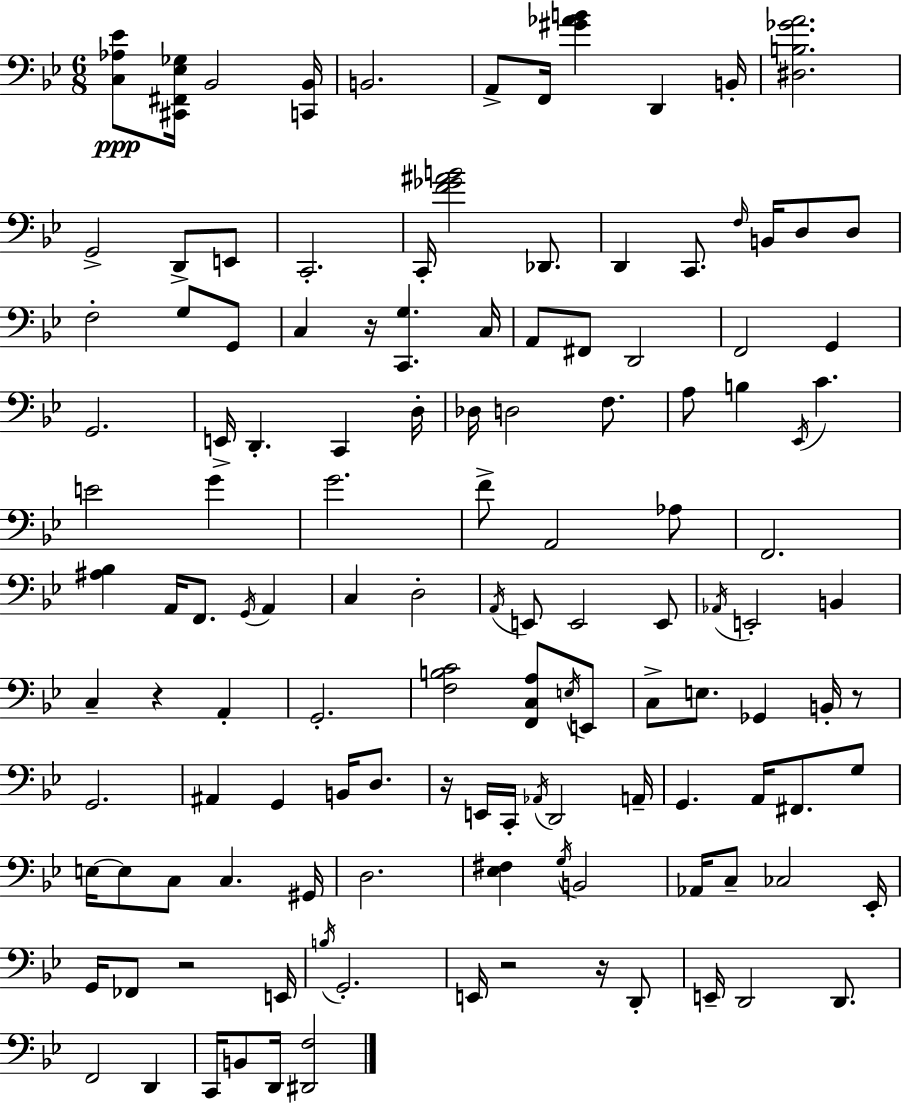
[C3,Ab3,Eb4]/e [C#2,F#2,Eb3,Gb3]/s Bb2/h [C2,Bb2]/s B2/h. A2/e F2/s [G#4,Ab4,B4]/q D2/q B2/s [D#3,B3,Gb4,A4]/h. G2/h D2/e E2/e C2/h. C2/s [F4,Gb4,A#4,B4]/h Db2/e. D2/q C2/e. {F3/s} B2/s D3/e D3/e F3/h G3/e G2/e C3/q R/s [C2,G3]/q. C3/s A2/e F#2/e D2/h F2/h G2/q G2/h. E2/s D2/q. C2/q D3/s Db3/s D3/h F3/e. A3/e B3/q {Eb2/s} C4/q. E4/h G4/q G4/h. F4/e A2/h Ab3/e F2/h. [A#3,Bb3]/q A2/s F2/e. {G2/s} A2/q C3/q D3/h {A2/s} E2/e E2/h E2/e {Ab2/s} E2/h B2/q C3/q R/q A2/q G2/h. [F3,B3,C4]/h [F2,C3,A3]/e {E3/s} E2/e C3/e E3/e. Gb2/q B2/s R/e G2/h. A#2/q G2/q B2/s D3/e. R/s E2/s C2/s {Ab2/s} D2/h A2/s G2/q. A2/s F#2/e. G3/e E3/s E3/e C3/e C3/q. G#2/s D3/h. [Eb3,F#3]/q {G3/s} B2/h Ab2/s C3/e Cb3/h Eb2/s G2/s Fb2/e R/h E2/s {B3/s} G2/h. E2/s R/h R/s D2/e E2/s D2/h D2/e. F2/h D2/q C2/s B2/e D2/s [D#2,F3]/h